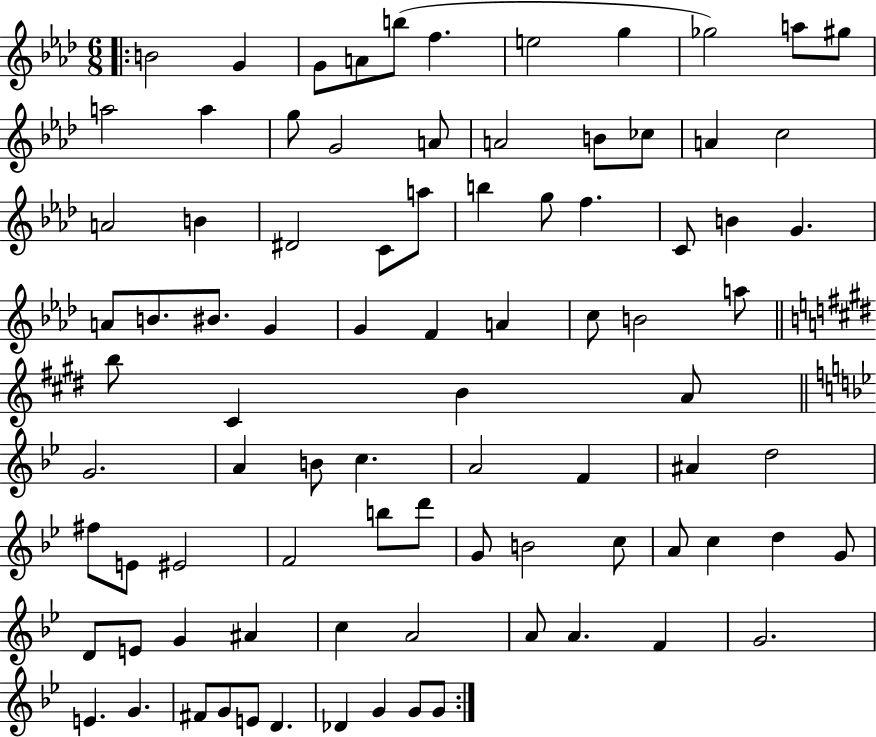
X:1
T:
M:6/8
L:1/8
K:Ab
|: =B4 G2 | G =A (=b f3 | =e4 g2 | _g4) =a ^g |
=a4 =a2 | g G4 =A | =A4 =B _c | =A2 c4 |
=A4 =B2 | ^D4 C =a | =b2 g f3 | C =B2 G3 |
=A =B3/2 ^B3/2 G2 | G2 F2 =A2 | c =B4 =a ||
K:E
b C2 B2 A ||
K:Gm
G6 | A2 =B c3 | A4 F2 | ^A2 d4 |
^f =E ^E4 | F4 =b d' | G =B4 c | A c2 d2 G |
D =E G2 ^A2 | c2 A4 | A A3 F2 | G6 |
=E3 G3 | ^F G =E D3 | _D2 G2 G G :|